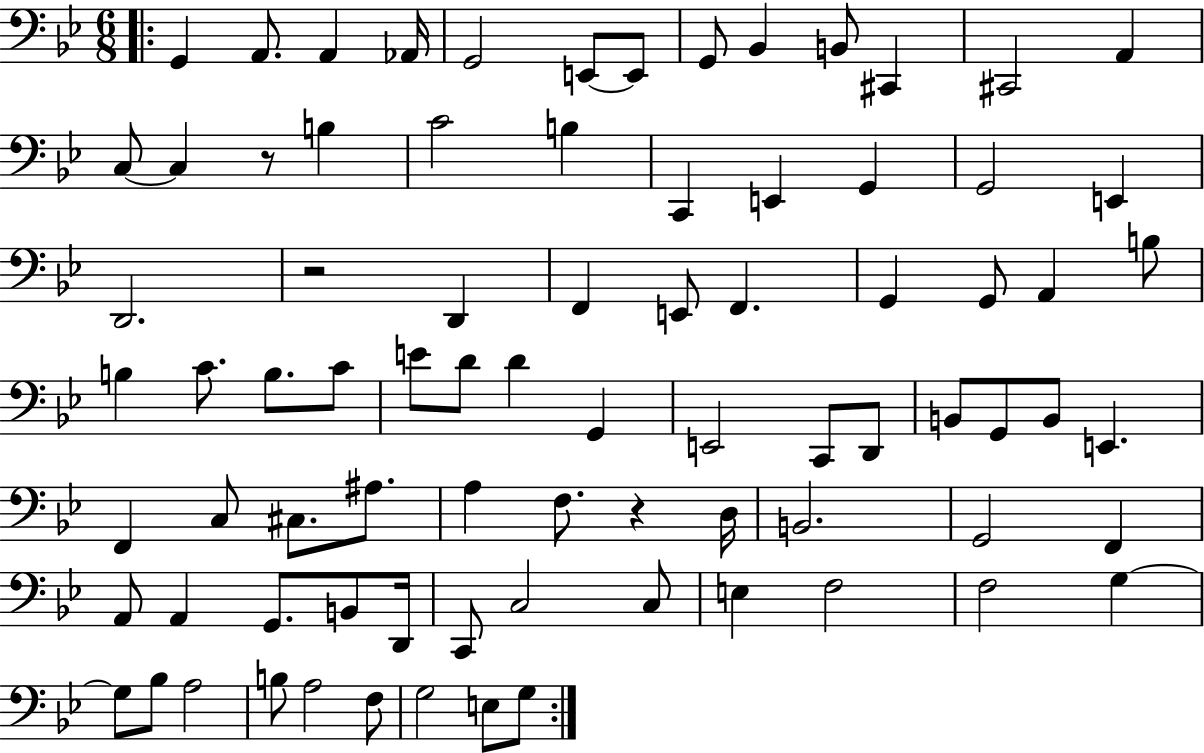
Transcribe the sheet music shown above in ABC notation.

X:1
T:
M:6/8
L:1/8
K:Bb clef=bass
|: G,,2 A,,3/2 A,,2 _A,,/2 | G,,4 =E,,- =E,, | G,, B,,2 =B,, ^C,,2 | ^C,,4 A,,2 |
C,- C,2 z =B,2 | C4 =B,2 | C,,2 =E,,2 G,,2 | G,,4 =E,,2 |
D,,6 | z4 D,,2 | F,,2 =E,, F,,3 | G,,2 G,, A,,2 =B, |
=B,2 C3/2 =B,3/2 C | =E D D2 G,,2 | =E,,4 C,, D,, | =B,, G,, =B,, =E,,3 |
F,,2 C, ^C,3/2 ^A,3/2 | A,2 F,3/2 z2 D,/2 | =B,,6 | G,,4 F,,2 |
A,, A,,2 G,,3/2 =B,, D,,/2 | C,, C,4 C, | =E,2 F,4 | F,4 G,2- |
G, B, A,4 | =B, A,4 F, | G,4 =E, G, :|